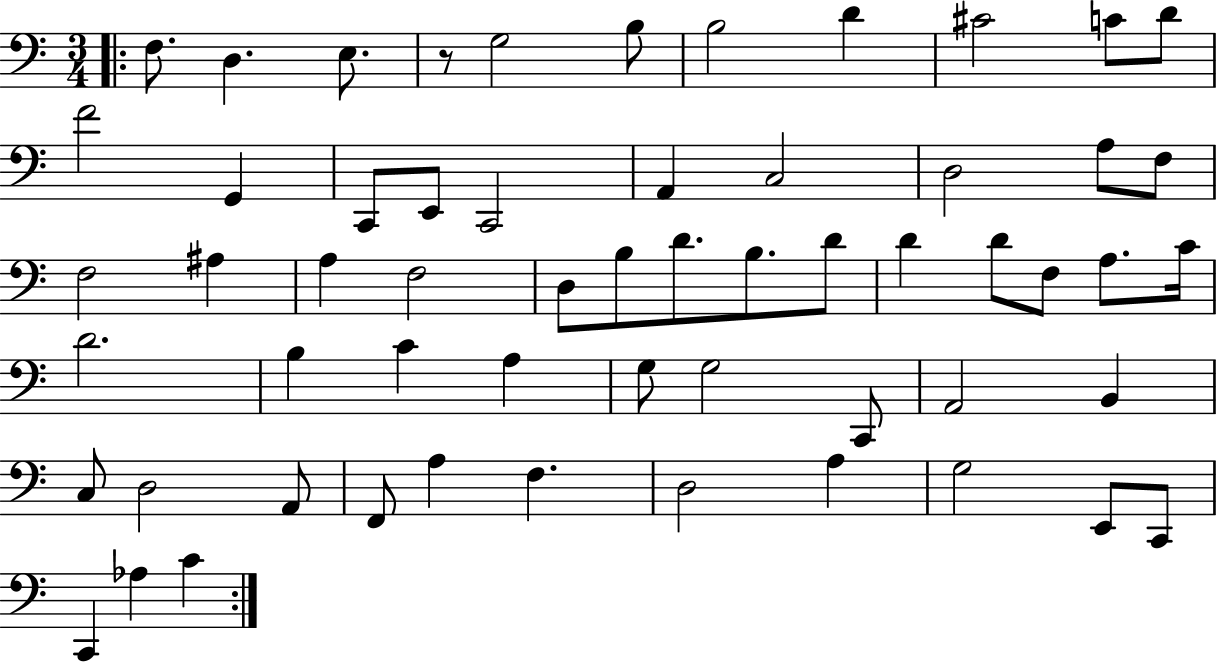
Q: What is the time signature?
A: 3/4